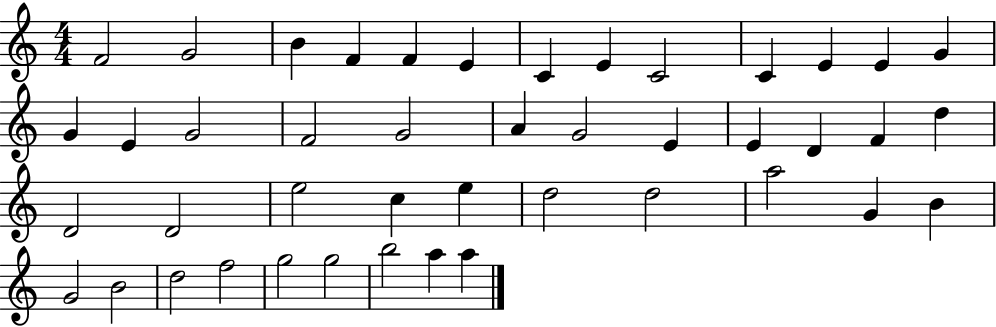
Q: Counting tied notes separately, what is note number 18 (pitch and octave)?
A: G4